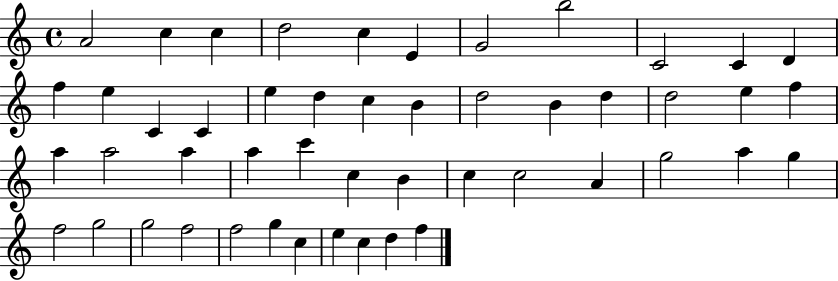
X:1
T:
M:C
L:1/8
K:C
A4 c2 c2 | d4 c2 E2 | G4 b4 | C4 C2 D2 |
f2 e2 C2 C2 | e2 d2 c2 B2 | d4 B2 d2 | d4 e2 f2 |
a2 a4 a2 | a2 c'2 c2 B2 | c2 c4 A2 | g4 a2 g2 |
f4 g4 | g4 f4 | f4 g2 c2 | e2 c2 d2 f2 |]